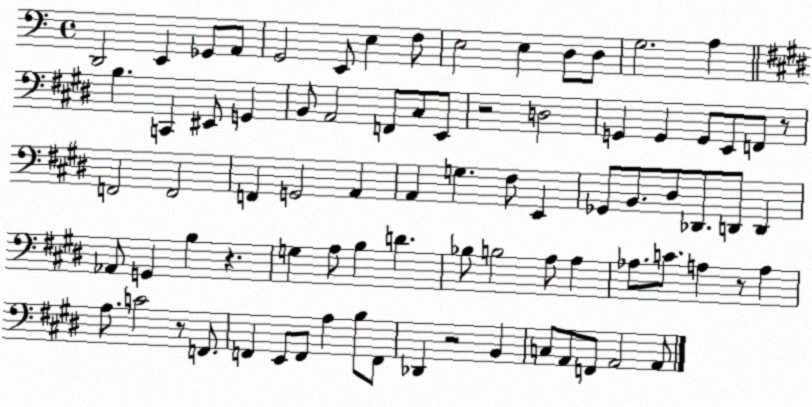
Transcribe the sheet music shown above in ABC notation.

X:1
T:
M:C
L:1/8
K:C clef=bass
D,,4 E,,2 _G,, A,, | G,,4 E,, E,2 F, | E,4 E,2 D, D, | G,6 A,2 ||
K:E clef=bass
B,3 =C,,2 ^E,, =G,,2 | B,, A,,4 =F,, C, E,, | z4 =D,4 | =G,,2 =G,,2 =G,, E,, =F,, z |
=F,,4 =F,,4 | =F,,2 =G,,4 A,,2 | A,,2 =G,3 F, E,,2 | _G,, B,,3/2 D, _D,,3/2 =D,, =D,,2 |
_A,, =G,,2 B,2 z3 | =G,2 A, B,2 =D3 | _B, =B,4 A, A,2 | _A,3/2 =C3/2 =A,2 z =A,2 |
A,3/2 =C4 z =F,,3/2 | =F,,2 E,, =F,, A,2 B, =F,, | _D,,2 z4 B,,2 | =C, A,, =F,, A,,4 A,, |]